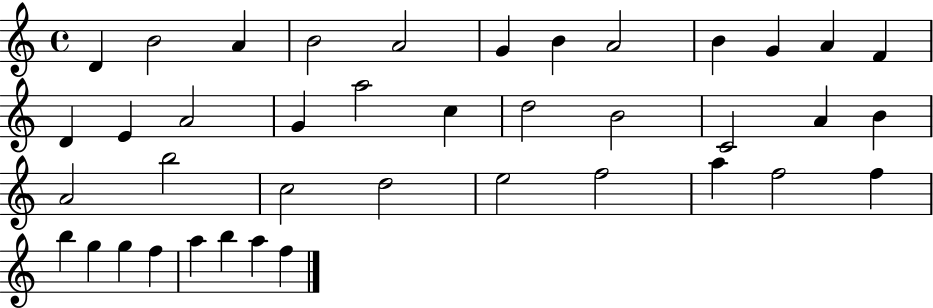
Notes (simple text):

D4/q B4/h A4/q B4/h A4/h G4/q B4/q A4/h B4/q G4/q A4/q F4/q D4/q E4/q A4/h G4/q A5/h C5/q D5/h B4/h C4/h A4/q B4/q A4/h B5/h C5/h D5/h E5/h F5/h A5/q F5/h F5/q B5/q G5/q G5/q F5/q A5/q B5/q A5/q F5/q